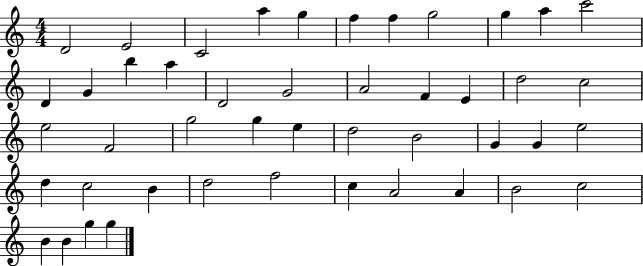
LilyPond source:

{
  \clef treble
  \numericTimeSignature
  \time 4/4
  \key c \major
  d'2 e'2 | c'2 a''4 g''4 | f''4 f''4 g''2 | g''4 a''4 c'''2 | \break d'4 g'4 b''4 a''4 | d'2 g'2 | a'2 f'4 e'4 | d''2 c''2 | \break e''2 f'2 | g''2 g''4 e''4 | d''2 b'2 | g'4 g'4 e''2 | \break d''4 c''2 b'4 | d''2 f''2 | c''4 a'2 a'4 | b'2 c''2 | \break b'4 b'4 g''4 g''4 | \bar "|."
}